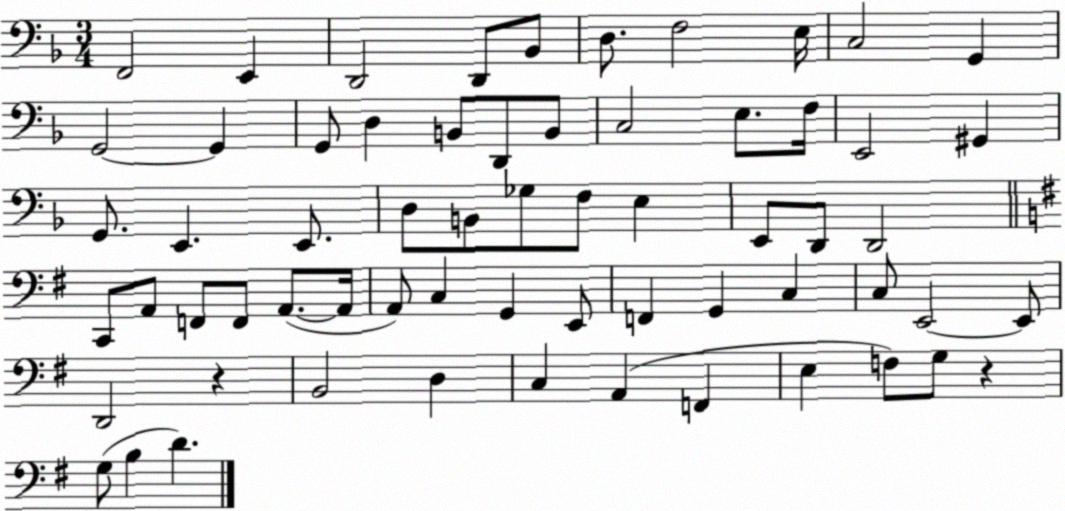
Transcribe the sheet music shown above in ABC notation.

X:1
T:
M:3/4
L:1/8
K:F clef=bass
F,,4 E,,2 | D,,4 D,, B,, | D,3/2 F,4 E,/2 | C,4 G,,2 |
G,,4- G,,2 | G,, D,2 =B,, D,, =B,, | C,4 E,3/2 F,/2 | E,,4 ^G,,2 |
G,,3/2 E,,3 E,,3/2 | D, =B,, _G, F, E,2 | E,, D,, D,,4 ||
K:G clef=bass
C,, A,, =F,, =F,, (A,,3/2- A,,/2 | A,,) C,2 G,,2 E,, | =F,,2 G,,2 C,2 | C, E,,4- E,, |
D,,4 z2 | B,,4 D,2 | C,2 (A,,2 =F,,2 | E,2 =F,) G, z2 |
(G, B,2 D3) |]